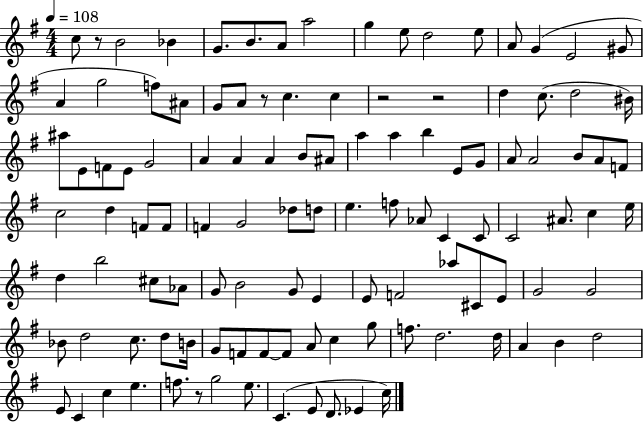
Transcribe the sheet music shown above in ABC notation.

X:1
T:
M:4/4
L:1/8
Q:1/4=108
K:G
c z B4 _B2 | G3/2 B3/2 A a4 | g2 e d4 e | A (G2 E4 ^G |
A2 g4 =f) ^A | G A z c3 c2 | z4 z4 | d2 (c3/2 d4 ^B/2) |
^a E =F E G4 | A2 A2 A2 B ^A | a2 a2 b2 E G | A A4 B A =F |
c4 d2 =F =F | =F2 G4 _d =d | e3 =f _A C2 C | C4 ^A3/2 c2 e/2 |
d2 b4 ^c _A | G B4 G E2 | E =F4 _a ^C E | G4 G4 |
_B d4 c3/2 d =B/2 | G =F =F- =F A c2 g | =f3/2 d6 d/2 | A2 B2 d4 |
E C2 c2 e3 | =f3/2 z g4 e3/2 | (C3 E D3/2 _E2 c/2) |]